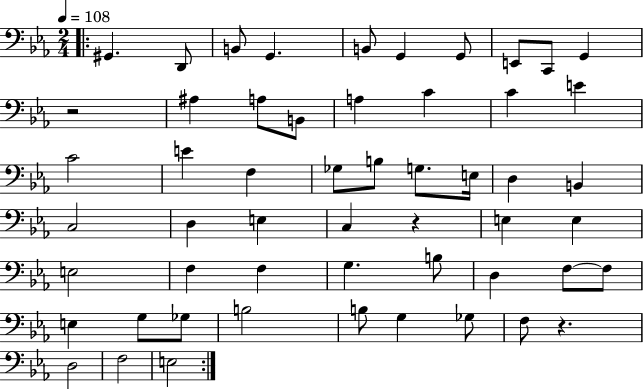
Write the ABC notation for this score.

X:1
T:
M:2/4
L:1/8
Q:1/4=108
K:Eb clef=bass
|: ^G,,3 D,, | =B,, G,,3 | =B,, G,,2 G,, | =E,, C,, G,,2 |
z4 | ^A,2 =A, =B,, | =A,2 C2 | C2 =E2 |
C4 | =E2 F,2 | _G, =B, =G,3/2 =E,/2 | D,2 =B,,2 |
C,4 | D,2 =E,2 | C,2 z2 | =E,2 =E,2 |
=E,4 | F,2 F,2 | G,3 =B, | D,2 F,- F, |
=E,2 G, _G, | =B,4 | =B, G,2 _G, | F, z3 |
D,4 | F,4 | =E,4 :|